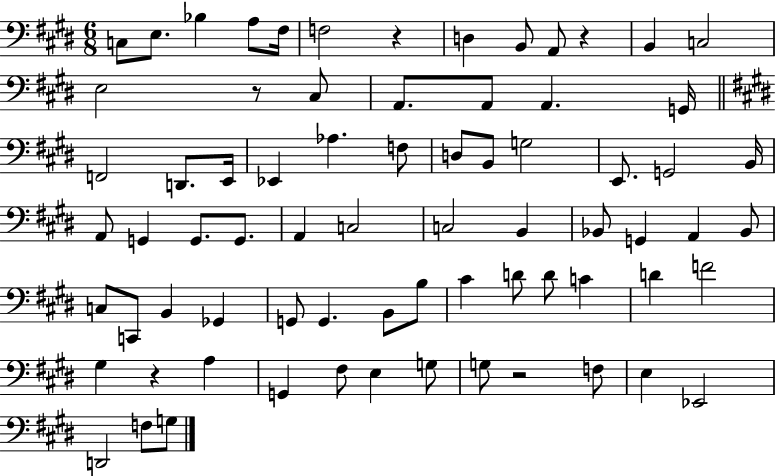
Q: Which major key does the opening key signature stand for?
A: E major